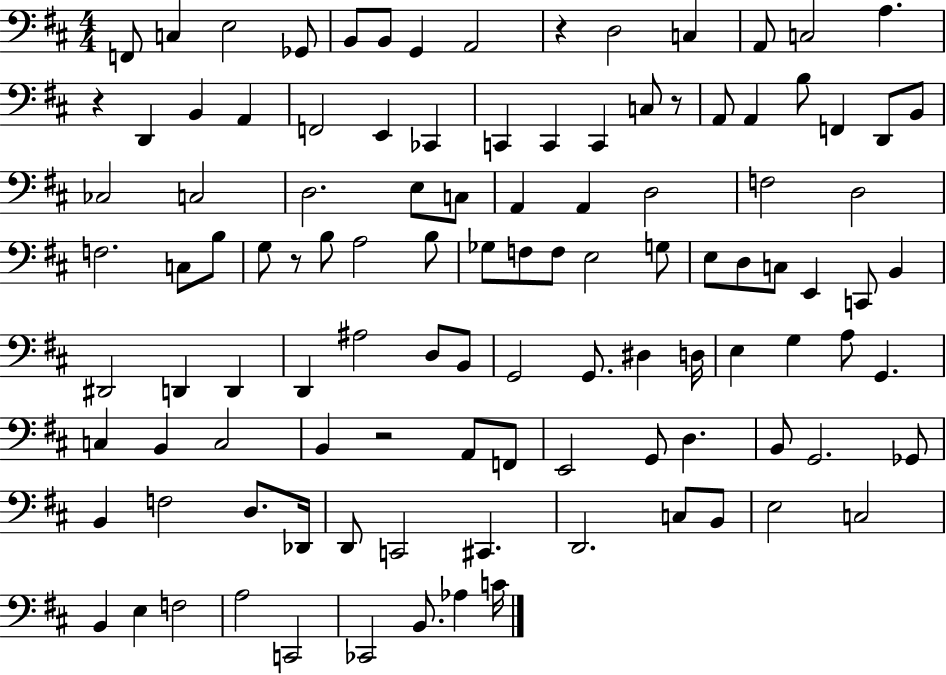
F2/e C3/q E3/h Gb2/e B2/e B2/e G2/q A2/h R/q D3/h C3/q A2/e C3/h A3/q. R/q D2/q B2/q A2/q F2/h E2/q Cb2/q C2/q C2/q C2/q C3/e R/e A2/e A2/q B3/e F2/q D2/e B2/e Cb3/h C3/h D3/h. E3/e C3/e A2/q A2/q D3/h F3/h D3/h F3/h. C3/e B3/e G3/e R/e B3/e A3/h B3/e Gb3/e F3/e F3/e E3/h G3/e E3/e D3/e C3/e E2/q C2/e B2/q D#2/h D2/q D2/q D2/q A#3/h D3/e B2/e G2/h G2/e. D#3/q D3/s E3/q G3/q A3/e G2/q. C3/q B2/q C3/h B2/q R/h A2/e F2/e E2/h G2/e D3/q. B2/e G2/h. Gb2/e B2/q F3/h D3/e. Db2/s D2/e C2/h C#2/q. D2/h. C3/e B2/e E3/h C3/h B2/q E3/q F3/h A3/h C2/h Cb2/h B2/e. Ab3/q C4/s